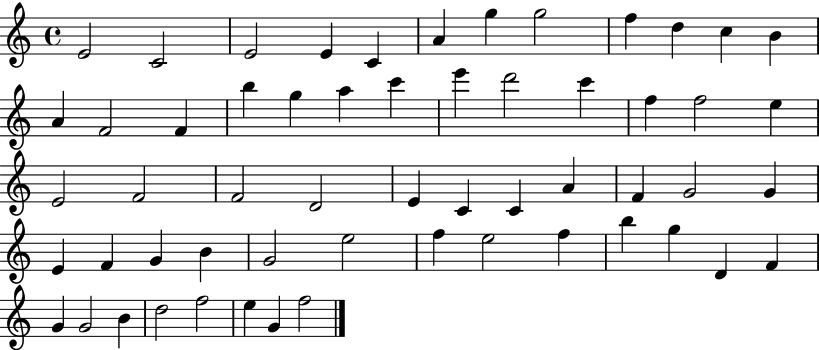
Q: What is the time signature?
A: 4/4